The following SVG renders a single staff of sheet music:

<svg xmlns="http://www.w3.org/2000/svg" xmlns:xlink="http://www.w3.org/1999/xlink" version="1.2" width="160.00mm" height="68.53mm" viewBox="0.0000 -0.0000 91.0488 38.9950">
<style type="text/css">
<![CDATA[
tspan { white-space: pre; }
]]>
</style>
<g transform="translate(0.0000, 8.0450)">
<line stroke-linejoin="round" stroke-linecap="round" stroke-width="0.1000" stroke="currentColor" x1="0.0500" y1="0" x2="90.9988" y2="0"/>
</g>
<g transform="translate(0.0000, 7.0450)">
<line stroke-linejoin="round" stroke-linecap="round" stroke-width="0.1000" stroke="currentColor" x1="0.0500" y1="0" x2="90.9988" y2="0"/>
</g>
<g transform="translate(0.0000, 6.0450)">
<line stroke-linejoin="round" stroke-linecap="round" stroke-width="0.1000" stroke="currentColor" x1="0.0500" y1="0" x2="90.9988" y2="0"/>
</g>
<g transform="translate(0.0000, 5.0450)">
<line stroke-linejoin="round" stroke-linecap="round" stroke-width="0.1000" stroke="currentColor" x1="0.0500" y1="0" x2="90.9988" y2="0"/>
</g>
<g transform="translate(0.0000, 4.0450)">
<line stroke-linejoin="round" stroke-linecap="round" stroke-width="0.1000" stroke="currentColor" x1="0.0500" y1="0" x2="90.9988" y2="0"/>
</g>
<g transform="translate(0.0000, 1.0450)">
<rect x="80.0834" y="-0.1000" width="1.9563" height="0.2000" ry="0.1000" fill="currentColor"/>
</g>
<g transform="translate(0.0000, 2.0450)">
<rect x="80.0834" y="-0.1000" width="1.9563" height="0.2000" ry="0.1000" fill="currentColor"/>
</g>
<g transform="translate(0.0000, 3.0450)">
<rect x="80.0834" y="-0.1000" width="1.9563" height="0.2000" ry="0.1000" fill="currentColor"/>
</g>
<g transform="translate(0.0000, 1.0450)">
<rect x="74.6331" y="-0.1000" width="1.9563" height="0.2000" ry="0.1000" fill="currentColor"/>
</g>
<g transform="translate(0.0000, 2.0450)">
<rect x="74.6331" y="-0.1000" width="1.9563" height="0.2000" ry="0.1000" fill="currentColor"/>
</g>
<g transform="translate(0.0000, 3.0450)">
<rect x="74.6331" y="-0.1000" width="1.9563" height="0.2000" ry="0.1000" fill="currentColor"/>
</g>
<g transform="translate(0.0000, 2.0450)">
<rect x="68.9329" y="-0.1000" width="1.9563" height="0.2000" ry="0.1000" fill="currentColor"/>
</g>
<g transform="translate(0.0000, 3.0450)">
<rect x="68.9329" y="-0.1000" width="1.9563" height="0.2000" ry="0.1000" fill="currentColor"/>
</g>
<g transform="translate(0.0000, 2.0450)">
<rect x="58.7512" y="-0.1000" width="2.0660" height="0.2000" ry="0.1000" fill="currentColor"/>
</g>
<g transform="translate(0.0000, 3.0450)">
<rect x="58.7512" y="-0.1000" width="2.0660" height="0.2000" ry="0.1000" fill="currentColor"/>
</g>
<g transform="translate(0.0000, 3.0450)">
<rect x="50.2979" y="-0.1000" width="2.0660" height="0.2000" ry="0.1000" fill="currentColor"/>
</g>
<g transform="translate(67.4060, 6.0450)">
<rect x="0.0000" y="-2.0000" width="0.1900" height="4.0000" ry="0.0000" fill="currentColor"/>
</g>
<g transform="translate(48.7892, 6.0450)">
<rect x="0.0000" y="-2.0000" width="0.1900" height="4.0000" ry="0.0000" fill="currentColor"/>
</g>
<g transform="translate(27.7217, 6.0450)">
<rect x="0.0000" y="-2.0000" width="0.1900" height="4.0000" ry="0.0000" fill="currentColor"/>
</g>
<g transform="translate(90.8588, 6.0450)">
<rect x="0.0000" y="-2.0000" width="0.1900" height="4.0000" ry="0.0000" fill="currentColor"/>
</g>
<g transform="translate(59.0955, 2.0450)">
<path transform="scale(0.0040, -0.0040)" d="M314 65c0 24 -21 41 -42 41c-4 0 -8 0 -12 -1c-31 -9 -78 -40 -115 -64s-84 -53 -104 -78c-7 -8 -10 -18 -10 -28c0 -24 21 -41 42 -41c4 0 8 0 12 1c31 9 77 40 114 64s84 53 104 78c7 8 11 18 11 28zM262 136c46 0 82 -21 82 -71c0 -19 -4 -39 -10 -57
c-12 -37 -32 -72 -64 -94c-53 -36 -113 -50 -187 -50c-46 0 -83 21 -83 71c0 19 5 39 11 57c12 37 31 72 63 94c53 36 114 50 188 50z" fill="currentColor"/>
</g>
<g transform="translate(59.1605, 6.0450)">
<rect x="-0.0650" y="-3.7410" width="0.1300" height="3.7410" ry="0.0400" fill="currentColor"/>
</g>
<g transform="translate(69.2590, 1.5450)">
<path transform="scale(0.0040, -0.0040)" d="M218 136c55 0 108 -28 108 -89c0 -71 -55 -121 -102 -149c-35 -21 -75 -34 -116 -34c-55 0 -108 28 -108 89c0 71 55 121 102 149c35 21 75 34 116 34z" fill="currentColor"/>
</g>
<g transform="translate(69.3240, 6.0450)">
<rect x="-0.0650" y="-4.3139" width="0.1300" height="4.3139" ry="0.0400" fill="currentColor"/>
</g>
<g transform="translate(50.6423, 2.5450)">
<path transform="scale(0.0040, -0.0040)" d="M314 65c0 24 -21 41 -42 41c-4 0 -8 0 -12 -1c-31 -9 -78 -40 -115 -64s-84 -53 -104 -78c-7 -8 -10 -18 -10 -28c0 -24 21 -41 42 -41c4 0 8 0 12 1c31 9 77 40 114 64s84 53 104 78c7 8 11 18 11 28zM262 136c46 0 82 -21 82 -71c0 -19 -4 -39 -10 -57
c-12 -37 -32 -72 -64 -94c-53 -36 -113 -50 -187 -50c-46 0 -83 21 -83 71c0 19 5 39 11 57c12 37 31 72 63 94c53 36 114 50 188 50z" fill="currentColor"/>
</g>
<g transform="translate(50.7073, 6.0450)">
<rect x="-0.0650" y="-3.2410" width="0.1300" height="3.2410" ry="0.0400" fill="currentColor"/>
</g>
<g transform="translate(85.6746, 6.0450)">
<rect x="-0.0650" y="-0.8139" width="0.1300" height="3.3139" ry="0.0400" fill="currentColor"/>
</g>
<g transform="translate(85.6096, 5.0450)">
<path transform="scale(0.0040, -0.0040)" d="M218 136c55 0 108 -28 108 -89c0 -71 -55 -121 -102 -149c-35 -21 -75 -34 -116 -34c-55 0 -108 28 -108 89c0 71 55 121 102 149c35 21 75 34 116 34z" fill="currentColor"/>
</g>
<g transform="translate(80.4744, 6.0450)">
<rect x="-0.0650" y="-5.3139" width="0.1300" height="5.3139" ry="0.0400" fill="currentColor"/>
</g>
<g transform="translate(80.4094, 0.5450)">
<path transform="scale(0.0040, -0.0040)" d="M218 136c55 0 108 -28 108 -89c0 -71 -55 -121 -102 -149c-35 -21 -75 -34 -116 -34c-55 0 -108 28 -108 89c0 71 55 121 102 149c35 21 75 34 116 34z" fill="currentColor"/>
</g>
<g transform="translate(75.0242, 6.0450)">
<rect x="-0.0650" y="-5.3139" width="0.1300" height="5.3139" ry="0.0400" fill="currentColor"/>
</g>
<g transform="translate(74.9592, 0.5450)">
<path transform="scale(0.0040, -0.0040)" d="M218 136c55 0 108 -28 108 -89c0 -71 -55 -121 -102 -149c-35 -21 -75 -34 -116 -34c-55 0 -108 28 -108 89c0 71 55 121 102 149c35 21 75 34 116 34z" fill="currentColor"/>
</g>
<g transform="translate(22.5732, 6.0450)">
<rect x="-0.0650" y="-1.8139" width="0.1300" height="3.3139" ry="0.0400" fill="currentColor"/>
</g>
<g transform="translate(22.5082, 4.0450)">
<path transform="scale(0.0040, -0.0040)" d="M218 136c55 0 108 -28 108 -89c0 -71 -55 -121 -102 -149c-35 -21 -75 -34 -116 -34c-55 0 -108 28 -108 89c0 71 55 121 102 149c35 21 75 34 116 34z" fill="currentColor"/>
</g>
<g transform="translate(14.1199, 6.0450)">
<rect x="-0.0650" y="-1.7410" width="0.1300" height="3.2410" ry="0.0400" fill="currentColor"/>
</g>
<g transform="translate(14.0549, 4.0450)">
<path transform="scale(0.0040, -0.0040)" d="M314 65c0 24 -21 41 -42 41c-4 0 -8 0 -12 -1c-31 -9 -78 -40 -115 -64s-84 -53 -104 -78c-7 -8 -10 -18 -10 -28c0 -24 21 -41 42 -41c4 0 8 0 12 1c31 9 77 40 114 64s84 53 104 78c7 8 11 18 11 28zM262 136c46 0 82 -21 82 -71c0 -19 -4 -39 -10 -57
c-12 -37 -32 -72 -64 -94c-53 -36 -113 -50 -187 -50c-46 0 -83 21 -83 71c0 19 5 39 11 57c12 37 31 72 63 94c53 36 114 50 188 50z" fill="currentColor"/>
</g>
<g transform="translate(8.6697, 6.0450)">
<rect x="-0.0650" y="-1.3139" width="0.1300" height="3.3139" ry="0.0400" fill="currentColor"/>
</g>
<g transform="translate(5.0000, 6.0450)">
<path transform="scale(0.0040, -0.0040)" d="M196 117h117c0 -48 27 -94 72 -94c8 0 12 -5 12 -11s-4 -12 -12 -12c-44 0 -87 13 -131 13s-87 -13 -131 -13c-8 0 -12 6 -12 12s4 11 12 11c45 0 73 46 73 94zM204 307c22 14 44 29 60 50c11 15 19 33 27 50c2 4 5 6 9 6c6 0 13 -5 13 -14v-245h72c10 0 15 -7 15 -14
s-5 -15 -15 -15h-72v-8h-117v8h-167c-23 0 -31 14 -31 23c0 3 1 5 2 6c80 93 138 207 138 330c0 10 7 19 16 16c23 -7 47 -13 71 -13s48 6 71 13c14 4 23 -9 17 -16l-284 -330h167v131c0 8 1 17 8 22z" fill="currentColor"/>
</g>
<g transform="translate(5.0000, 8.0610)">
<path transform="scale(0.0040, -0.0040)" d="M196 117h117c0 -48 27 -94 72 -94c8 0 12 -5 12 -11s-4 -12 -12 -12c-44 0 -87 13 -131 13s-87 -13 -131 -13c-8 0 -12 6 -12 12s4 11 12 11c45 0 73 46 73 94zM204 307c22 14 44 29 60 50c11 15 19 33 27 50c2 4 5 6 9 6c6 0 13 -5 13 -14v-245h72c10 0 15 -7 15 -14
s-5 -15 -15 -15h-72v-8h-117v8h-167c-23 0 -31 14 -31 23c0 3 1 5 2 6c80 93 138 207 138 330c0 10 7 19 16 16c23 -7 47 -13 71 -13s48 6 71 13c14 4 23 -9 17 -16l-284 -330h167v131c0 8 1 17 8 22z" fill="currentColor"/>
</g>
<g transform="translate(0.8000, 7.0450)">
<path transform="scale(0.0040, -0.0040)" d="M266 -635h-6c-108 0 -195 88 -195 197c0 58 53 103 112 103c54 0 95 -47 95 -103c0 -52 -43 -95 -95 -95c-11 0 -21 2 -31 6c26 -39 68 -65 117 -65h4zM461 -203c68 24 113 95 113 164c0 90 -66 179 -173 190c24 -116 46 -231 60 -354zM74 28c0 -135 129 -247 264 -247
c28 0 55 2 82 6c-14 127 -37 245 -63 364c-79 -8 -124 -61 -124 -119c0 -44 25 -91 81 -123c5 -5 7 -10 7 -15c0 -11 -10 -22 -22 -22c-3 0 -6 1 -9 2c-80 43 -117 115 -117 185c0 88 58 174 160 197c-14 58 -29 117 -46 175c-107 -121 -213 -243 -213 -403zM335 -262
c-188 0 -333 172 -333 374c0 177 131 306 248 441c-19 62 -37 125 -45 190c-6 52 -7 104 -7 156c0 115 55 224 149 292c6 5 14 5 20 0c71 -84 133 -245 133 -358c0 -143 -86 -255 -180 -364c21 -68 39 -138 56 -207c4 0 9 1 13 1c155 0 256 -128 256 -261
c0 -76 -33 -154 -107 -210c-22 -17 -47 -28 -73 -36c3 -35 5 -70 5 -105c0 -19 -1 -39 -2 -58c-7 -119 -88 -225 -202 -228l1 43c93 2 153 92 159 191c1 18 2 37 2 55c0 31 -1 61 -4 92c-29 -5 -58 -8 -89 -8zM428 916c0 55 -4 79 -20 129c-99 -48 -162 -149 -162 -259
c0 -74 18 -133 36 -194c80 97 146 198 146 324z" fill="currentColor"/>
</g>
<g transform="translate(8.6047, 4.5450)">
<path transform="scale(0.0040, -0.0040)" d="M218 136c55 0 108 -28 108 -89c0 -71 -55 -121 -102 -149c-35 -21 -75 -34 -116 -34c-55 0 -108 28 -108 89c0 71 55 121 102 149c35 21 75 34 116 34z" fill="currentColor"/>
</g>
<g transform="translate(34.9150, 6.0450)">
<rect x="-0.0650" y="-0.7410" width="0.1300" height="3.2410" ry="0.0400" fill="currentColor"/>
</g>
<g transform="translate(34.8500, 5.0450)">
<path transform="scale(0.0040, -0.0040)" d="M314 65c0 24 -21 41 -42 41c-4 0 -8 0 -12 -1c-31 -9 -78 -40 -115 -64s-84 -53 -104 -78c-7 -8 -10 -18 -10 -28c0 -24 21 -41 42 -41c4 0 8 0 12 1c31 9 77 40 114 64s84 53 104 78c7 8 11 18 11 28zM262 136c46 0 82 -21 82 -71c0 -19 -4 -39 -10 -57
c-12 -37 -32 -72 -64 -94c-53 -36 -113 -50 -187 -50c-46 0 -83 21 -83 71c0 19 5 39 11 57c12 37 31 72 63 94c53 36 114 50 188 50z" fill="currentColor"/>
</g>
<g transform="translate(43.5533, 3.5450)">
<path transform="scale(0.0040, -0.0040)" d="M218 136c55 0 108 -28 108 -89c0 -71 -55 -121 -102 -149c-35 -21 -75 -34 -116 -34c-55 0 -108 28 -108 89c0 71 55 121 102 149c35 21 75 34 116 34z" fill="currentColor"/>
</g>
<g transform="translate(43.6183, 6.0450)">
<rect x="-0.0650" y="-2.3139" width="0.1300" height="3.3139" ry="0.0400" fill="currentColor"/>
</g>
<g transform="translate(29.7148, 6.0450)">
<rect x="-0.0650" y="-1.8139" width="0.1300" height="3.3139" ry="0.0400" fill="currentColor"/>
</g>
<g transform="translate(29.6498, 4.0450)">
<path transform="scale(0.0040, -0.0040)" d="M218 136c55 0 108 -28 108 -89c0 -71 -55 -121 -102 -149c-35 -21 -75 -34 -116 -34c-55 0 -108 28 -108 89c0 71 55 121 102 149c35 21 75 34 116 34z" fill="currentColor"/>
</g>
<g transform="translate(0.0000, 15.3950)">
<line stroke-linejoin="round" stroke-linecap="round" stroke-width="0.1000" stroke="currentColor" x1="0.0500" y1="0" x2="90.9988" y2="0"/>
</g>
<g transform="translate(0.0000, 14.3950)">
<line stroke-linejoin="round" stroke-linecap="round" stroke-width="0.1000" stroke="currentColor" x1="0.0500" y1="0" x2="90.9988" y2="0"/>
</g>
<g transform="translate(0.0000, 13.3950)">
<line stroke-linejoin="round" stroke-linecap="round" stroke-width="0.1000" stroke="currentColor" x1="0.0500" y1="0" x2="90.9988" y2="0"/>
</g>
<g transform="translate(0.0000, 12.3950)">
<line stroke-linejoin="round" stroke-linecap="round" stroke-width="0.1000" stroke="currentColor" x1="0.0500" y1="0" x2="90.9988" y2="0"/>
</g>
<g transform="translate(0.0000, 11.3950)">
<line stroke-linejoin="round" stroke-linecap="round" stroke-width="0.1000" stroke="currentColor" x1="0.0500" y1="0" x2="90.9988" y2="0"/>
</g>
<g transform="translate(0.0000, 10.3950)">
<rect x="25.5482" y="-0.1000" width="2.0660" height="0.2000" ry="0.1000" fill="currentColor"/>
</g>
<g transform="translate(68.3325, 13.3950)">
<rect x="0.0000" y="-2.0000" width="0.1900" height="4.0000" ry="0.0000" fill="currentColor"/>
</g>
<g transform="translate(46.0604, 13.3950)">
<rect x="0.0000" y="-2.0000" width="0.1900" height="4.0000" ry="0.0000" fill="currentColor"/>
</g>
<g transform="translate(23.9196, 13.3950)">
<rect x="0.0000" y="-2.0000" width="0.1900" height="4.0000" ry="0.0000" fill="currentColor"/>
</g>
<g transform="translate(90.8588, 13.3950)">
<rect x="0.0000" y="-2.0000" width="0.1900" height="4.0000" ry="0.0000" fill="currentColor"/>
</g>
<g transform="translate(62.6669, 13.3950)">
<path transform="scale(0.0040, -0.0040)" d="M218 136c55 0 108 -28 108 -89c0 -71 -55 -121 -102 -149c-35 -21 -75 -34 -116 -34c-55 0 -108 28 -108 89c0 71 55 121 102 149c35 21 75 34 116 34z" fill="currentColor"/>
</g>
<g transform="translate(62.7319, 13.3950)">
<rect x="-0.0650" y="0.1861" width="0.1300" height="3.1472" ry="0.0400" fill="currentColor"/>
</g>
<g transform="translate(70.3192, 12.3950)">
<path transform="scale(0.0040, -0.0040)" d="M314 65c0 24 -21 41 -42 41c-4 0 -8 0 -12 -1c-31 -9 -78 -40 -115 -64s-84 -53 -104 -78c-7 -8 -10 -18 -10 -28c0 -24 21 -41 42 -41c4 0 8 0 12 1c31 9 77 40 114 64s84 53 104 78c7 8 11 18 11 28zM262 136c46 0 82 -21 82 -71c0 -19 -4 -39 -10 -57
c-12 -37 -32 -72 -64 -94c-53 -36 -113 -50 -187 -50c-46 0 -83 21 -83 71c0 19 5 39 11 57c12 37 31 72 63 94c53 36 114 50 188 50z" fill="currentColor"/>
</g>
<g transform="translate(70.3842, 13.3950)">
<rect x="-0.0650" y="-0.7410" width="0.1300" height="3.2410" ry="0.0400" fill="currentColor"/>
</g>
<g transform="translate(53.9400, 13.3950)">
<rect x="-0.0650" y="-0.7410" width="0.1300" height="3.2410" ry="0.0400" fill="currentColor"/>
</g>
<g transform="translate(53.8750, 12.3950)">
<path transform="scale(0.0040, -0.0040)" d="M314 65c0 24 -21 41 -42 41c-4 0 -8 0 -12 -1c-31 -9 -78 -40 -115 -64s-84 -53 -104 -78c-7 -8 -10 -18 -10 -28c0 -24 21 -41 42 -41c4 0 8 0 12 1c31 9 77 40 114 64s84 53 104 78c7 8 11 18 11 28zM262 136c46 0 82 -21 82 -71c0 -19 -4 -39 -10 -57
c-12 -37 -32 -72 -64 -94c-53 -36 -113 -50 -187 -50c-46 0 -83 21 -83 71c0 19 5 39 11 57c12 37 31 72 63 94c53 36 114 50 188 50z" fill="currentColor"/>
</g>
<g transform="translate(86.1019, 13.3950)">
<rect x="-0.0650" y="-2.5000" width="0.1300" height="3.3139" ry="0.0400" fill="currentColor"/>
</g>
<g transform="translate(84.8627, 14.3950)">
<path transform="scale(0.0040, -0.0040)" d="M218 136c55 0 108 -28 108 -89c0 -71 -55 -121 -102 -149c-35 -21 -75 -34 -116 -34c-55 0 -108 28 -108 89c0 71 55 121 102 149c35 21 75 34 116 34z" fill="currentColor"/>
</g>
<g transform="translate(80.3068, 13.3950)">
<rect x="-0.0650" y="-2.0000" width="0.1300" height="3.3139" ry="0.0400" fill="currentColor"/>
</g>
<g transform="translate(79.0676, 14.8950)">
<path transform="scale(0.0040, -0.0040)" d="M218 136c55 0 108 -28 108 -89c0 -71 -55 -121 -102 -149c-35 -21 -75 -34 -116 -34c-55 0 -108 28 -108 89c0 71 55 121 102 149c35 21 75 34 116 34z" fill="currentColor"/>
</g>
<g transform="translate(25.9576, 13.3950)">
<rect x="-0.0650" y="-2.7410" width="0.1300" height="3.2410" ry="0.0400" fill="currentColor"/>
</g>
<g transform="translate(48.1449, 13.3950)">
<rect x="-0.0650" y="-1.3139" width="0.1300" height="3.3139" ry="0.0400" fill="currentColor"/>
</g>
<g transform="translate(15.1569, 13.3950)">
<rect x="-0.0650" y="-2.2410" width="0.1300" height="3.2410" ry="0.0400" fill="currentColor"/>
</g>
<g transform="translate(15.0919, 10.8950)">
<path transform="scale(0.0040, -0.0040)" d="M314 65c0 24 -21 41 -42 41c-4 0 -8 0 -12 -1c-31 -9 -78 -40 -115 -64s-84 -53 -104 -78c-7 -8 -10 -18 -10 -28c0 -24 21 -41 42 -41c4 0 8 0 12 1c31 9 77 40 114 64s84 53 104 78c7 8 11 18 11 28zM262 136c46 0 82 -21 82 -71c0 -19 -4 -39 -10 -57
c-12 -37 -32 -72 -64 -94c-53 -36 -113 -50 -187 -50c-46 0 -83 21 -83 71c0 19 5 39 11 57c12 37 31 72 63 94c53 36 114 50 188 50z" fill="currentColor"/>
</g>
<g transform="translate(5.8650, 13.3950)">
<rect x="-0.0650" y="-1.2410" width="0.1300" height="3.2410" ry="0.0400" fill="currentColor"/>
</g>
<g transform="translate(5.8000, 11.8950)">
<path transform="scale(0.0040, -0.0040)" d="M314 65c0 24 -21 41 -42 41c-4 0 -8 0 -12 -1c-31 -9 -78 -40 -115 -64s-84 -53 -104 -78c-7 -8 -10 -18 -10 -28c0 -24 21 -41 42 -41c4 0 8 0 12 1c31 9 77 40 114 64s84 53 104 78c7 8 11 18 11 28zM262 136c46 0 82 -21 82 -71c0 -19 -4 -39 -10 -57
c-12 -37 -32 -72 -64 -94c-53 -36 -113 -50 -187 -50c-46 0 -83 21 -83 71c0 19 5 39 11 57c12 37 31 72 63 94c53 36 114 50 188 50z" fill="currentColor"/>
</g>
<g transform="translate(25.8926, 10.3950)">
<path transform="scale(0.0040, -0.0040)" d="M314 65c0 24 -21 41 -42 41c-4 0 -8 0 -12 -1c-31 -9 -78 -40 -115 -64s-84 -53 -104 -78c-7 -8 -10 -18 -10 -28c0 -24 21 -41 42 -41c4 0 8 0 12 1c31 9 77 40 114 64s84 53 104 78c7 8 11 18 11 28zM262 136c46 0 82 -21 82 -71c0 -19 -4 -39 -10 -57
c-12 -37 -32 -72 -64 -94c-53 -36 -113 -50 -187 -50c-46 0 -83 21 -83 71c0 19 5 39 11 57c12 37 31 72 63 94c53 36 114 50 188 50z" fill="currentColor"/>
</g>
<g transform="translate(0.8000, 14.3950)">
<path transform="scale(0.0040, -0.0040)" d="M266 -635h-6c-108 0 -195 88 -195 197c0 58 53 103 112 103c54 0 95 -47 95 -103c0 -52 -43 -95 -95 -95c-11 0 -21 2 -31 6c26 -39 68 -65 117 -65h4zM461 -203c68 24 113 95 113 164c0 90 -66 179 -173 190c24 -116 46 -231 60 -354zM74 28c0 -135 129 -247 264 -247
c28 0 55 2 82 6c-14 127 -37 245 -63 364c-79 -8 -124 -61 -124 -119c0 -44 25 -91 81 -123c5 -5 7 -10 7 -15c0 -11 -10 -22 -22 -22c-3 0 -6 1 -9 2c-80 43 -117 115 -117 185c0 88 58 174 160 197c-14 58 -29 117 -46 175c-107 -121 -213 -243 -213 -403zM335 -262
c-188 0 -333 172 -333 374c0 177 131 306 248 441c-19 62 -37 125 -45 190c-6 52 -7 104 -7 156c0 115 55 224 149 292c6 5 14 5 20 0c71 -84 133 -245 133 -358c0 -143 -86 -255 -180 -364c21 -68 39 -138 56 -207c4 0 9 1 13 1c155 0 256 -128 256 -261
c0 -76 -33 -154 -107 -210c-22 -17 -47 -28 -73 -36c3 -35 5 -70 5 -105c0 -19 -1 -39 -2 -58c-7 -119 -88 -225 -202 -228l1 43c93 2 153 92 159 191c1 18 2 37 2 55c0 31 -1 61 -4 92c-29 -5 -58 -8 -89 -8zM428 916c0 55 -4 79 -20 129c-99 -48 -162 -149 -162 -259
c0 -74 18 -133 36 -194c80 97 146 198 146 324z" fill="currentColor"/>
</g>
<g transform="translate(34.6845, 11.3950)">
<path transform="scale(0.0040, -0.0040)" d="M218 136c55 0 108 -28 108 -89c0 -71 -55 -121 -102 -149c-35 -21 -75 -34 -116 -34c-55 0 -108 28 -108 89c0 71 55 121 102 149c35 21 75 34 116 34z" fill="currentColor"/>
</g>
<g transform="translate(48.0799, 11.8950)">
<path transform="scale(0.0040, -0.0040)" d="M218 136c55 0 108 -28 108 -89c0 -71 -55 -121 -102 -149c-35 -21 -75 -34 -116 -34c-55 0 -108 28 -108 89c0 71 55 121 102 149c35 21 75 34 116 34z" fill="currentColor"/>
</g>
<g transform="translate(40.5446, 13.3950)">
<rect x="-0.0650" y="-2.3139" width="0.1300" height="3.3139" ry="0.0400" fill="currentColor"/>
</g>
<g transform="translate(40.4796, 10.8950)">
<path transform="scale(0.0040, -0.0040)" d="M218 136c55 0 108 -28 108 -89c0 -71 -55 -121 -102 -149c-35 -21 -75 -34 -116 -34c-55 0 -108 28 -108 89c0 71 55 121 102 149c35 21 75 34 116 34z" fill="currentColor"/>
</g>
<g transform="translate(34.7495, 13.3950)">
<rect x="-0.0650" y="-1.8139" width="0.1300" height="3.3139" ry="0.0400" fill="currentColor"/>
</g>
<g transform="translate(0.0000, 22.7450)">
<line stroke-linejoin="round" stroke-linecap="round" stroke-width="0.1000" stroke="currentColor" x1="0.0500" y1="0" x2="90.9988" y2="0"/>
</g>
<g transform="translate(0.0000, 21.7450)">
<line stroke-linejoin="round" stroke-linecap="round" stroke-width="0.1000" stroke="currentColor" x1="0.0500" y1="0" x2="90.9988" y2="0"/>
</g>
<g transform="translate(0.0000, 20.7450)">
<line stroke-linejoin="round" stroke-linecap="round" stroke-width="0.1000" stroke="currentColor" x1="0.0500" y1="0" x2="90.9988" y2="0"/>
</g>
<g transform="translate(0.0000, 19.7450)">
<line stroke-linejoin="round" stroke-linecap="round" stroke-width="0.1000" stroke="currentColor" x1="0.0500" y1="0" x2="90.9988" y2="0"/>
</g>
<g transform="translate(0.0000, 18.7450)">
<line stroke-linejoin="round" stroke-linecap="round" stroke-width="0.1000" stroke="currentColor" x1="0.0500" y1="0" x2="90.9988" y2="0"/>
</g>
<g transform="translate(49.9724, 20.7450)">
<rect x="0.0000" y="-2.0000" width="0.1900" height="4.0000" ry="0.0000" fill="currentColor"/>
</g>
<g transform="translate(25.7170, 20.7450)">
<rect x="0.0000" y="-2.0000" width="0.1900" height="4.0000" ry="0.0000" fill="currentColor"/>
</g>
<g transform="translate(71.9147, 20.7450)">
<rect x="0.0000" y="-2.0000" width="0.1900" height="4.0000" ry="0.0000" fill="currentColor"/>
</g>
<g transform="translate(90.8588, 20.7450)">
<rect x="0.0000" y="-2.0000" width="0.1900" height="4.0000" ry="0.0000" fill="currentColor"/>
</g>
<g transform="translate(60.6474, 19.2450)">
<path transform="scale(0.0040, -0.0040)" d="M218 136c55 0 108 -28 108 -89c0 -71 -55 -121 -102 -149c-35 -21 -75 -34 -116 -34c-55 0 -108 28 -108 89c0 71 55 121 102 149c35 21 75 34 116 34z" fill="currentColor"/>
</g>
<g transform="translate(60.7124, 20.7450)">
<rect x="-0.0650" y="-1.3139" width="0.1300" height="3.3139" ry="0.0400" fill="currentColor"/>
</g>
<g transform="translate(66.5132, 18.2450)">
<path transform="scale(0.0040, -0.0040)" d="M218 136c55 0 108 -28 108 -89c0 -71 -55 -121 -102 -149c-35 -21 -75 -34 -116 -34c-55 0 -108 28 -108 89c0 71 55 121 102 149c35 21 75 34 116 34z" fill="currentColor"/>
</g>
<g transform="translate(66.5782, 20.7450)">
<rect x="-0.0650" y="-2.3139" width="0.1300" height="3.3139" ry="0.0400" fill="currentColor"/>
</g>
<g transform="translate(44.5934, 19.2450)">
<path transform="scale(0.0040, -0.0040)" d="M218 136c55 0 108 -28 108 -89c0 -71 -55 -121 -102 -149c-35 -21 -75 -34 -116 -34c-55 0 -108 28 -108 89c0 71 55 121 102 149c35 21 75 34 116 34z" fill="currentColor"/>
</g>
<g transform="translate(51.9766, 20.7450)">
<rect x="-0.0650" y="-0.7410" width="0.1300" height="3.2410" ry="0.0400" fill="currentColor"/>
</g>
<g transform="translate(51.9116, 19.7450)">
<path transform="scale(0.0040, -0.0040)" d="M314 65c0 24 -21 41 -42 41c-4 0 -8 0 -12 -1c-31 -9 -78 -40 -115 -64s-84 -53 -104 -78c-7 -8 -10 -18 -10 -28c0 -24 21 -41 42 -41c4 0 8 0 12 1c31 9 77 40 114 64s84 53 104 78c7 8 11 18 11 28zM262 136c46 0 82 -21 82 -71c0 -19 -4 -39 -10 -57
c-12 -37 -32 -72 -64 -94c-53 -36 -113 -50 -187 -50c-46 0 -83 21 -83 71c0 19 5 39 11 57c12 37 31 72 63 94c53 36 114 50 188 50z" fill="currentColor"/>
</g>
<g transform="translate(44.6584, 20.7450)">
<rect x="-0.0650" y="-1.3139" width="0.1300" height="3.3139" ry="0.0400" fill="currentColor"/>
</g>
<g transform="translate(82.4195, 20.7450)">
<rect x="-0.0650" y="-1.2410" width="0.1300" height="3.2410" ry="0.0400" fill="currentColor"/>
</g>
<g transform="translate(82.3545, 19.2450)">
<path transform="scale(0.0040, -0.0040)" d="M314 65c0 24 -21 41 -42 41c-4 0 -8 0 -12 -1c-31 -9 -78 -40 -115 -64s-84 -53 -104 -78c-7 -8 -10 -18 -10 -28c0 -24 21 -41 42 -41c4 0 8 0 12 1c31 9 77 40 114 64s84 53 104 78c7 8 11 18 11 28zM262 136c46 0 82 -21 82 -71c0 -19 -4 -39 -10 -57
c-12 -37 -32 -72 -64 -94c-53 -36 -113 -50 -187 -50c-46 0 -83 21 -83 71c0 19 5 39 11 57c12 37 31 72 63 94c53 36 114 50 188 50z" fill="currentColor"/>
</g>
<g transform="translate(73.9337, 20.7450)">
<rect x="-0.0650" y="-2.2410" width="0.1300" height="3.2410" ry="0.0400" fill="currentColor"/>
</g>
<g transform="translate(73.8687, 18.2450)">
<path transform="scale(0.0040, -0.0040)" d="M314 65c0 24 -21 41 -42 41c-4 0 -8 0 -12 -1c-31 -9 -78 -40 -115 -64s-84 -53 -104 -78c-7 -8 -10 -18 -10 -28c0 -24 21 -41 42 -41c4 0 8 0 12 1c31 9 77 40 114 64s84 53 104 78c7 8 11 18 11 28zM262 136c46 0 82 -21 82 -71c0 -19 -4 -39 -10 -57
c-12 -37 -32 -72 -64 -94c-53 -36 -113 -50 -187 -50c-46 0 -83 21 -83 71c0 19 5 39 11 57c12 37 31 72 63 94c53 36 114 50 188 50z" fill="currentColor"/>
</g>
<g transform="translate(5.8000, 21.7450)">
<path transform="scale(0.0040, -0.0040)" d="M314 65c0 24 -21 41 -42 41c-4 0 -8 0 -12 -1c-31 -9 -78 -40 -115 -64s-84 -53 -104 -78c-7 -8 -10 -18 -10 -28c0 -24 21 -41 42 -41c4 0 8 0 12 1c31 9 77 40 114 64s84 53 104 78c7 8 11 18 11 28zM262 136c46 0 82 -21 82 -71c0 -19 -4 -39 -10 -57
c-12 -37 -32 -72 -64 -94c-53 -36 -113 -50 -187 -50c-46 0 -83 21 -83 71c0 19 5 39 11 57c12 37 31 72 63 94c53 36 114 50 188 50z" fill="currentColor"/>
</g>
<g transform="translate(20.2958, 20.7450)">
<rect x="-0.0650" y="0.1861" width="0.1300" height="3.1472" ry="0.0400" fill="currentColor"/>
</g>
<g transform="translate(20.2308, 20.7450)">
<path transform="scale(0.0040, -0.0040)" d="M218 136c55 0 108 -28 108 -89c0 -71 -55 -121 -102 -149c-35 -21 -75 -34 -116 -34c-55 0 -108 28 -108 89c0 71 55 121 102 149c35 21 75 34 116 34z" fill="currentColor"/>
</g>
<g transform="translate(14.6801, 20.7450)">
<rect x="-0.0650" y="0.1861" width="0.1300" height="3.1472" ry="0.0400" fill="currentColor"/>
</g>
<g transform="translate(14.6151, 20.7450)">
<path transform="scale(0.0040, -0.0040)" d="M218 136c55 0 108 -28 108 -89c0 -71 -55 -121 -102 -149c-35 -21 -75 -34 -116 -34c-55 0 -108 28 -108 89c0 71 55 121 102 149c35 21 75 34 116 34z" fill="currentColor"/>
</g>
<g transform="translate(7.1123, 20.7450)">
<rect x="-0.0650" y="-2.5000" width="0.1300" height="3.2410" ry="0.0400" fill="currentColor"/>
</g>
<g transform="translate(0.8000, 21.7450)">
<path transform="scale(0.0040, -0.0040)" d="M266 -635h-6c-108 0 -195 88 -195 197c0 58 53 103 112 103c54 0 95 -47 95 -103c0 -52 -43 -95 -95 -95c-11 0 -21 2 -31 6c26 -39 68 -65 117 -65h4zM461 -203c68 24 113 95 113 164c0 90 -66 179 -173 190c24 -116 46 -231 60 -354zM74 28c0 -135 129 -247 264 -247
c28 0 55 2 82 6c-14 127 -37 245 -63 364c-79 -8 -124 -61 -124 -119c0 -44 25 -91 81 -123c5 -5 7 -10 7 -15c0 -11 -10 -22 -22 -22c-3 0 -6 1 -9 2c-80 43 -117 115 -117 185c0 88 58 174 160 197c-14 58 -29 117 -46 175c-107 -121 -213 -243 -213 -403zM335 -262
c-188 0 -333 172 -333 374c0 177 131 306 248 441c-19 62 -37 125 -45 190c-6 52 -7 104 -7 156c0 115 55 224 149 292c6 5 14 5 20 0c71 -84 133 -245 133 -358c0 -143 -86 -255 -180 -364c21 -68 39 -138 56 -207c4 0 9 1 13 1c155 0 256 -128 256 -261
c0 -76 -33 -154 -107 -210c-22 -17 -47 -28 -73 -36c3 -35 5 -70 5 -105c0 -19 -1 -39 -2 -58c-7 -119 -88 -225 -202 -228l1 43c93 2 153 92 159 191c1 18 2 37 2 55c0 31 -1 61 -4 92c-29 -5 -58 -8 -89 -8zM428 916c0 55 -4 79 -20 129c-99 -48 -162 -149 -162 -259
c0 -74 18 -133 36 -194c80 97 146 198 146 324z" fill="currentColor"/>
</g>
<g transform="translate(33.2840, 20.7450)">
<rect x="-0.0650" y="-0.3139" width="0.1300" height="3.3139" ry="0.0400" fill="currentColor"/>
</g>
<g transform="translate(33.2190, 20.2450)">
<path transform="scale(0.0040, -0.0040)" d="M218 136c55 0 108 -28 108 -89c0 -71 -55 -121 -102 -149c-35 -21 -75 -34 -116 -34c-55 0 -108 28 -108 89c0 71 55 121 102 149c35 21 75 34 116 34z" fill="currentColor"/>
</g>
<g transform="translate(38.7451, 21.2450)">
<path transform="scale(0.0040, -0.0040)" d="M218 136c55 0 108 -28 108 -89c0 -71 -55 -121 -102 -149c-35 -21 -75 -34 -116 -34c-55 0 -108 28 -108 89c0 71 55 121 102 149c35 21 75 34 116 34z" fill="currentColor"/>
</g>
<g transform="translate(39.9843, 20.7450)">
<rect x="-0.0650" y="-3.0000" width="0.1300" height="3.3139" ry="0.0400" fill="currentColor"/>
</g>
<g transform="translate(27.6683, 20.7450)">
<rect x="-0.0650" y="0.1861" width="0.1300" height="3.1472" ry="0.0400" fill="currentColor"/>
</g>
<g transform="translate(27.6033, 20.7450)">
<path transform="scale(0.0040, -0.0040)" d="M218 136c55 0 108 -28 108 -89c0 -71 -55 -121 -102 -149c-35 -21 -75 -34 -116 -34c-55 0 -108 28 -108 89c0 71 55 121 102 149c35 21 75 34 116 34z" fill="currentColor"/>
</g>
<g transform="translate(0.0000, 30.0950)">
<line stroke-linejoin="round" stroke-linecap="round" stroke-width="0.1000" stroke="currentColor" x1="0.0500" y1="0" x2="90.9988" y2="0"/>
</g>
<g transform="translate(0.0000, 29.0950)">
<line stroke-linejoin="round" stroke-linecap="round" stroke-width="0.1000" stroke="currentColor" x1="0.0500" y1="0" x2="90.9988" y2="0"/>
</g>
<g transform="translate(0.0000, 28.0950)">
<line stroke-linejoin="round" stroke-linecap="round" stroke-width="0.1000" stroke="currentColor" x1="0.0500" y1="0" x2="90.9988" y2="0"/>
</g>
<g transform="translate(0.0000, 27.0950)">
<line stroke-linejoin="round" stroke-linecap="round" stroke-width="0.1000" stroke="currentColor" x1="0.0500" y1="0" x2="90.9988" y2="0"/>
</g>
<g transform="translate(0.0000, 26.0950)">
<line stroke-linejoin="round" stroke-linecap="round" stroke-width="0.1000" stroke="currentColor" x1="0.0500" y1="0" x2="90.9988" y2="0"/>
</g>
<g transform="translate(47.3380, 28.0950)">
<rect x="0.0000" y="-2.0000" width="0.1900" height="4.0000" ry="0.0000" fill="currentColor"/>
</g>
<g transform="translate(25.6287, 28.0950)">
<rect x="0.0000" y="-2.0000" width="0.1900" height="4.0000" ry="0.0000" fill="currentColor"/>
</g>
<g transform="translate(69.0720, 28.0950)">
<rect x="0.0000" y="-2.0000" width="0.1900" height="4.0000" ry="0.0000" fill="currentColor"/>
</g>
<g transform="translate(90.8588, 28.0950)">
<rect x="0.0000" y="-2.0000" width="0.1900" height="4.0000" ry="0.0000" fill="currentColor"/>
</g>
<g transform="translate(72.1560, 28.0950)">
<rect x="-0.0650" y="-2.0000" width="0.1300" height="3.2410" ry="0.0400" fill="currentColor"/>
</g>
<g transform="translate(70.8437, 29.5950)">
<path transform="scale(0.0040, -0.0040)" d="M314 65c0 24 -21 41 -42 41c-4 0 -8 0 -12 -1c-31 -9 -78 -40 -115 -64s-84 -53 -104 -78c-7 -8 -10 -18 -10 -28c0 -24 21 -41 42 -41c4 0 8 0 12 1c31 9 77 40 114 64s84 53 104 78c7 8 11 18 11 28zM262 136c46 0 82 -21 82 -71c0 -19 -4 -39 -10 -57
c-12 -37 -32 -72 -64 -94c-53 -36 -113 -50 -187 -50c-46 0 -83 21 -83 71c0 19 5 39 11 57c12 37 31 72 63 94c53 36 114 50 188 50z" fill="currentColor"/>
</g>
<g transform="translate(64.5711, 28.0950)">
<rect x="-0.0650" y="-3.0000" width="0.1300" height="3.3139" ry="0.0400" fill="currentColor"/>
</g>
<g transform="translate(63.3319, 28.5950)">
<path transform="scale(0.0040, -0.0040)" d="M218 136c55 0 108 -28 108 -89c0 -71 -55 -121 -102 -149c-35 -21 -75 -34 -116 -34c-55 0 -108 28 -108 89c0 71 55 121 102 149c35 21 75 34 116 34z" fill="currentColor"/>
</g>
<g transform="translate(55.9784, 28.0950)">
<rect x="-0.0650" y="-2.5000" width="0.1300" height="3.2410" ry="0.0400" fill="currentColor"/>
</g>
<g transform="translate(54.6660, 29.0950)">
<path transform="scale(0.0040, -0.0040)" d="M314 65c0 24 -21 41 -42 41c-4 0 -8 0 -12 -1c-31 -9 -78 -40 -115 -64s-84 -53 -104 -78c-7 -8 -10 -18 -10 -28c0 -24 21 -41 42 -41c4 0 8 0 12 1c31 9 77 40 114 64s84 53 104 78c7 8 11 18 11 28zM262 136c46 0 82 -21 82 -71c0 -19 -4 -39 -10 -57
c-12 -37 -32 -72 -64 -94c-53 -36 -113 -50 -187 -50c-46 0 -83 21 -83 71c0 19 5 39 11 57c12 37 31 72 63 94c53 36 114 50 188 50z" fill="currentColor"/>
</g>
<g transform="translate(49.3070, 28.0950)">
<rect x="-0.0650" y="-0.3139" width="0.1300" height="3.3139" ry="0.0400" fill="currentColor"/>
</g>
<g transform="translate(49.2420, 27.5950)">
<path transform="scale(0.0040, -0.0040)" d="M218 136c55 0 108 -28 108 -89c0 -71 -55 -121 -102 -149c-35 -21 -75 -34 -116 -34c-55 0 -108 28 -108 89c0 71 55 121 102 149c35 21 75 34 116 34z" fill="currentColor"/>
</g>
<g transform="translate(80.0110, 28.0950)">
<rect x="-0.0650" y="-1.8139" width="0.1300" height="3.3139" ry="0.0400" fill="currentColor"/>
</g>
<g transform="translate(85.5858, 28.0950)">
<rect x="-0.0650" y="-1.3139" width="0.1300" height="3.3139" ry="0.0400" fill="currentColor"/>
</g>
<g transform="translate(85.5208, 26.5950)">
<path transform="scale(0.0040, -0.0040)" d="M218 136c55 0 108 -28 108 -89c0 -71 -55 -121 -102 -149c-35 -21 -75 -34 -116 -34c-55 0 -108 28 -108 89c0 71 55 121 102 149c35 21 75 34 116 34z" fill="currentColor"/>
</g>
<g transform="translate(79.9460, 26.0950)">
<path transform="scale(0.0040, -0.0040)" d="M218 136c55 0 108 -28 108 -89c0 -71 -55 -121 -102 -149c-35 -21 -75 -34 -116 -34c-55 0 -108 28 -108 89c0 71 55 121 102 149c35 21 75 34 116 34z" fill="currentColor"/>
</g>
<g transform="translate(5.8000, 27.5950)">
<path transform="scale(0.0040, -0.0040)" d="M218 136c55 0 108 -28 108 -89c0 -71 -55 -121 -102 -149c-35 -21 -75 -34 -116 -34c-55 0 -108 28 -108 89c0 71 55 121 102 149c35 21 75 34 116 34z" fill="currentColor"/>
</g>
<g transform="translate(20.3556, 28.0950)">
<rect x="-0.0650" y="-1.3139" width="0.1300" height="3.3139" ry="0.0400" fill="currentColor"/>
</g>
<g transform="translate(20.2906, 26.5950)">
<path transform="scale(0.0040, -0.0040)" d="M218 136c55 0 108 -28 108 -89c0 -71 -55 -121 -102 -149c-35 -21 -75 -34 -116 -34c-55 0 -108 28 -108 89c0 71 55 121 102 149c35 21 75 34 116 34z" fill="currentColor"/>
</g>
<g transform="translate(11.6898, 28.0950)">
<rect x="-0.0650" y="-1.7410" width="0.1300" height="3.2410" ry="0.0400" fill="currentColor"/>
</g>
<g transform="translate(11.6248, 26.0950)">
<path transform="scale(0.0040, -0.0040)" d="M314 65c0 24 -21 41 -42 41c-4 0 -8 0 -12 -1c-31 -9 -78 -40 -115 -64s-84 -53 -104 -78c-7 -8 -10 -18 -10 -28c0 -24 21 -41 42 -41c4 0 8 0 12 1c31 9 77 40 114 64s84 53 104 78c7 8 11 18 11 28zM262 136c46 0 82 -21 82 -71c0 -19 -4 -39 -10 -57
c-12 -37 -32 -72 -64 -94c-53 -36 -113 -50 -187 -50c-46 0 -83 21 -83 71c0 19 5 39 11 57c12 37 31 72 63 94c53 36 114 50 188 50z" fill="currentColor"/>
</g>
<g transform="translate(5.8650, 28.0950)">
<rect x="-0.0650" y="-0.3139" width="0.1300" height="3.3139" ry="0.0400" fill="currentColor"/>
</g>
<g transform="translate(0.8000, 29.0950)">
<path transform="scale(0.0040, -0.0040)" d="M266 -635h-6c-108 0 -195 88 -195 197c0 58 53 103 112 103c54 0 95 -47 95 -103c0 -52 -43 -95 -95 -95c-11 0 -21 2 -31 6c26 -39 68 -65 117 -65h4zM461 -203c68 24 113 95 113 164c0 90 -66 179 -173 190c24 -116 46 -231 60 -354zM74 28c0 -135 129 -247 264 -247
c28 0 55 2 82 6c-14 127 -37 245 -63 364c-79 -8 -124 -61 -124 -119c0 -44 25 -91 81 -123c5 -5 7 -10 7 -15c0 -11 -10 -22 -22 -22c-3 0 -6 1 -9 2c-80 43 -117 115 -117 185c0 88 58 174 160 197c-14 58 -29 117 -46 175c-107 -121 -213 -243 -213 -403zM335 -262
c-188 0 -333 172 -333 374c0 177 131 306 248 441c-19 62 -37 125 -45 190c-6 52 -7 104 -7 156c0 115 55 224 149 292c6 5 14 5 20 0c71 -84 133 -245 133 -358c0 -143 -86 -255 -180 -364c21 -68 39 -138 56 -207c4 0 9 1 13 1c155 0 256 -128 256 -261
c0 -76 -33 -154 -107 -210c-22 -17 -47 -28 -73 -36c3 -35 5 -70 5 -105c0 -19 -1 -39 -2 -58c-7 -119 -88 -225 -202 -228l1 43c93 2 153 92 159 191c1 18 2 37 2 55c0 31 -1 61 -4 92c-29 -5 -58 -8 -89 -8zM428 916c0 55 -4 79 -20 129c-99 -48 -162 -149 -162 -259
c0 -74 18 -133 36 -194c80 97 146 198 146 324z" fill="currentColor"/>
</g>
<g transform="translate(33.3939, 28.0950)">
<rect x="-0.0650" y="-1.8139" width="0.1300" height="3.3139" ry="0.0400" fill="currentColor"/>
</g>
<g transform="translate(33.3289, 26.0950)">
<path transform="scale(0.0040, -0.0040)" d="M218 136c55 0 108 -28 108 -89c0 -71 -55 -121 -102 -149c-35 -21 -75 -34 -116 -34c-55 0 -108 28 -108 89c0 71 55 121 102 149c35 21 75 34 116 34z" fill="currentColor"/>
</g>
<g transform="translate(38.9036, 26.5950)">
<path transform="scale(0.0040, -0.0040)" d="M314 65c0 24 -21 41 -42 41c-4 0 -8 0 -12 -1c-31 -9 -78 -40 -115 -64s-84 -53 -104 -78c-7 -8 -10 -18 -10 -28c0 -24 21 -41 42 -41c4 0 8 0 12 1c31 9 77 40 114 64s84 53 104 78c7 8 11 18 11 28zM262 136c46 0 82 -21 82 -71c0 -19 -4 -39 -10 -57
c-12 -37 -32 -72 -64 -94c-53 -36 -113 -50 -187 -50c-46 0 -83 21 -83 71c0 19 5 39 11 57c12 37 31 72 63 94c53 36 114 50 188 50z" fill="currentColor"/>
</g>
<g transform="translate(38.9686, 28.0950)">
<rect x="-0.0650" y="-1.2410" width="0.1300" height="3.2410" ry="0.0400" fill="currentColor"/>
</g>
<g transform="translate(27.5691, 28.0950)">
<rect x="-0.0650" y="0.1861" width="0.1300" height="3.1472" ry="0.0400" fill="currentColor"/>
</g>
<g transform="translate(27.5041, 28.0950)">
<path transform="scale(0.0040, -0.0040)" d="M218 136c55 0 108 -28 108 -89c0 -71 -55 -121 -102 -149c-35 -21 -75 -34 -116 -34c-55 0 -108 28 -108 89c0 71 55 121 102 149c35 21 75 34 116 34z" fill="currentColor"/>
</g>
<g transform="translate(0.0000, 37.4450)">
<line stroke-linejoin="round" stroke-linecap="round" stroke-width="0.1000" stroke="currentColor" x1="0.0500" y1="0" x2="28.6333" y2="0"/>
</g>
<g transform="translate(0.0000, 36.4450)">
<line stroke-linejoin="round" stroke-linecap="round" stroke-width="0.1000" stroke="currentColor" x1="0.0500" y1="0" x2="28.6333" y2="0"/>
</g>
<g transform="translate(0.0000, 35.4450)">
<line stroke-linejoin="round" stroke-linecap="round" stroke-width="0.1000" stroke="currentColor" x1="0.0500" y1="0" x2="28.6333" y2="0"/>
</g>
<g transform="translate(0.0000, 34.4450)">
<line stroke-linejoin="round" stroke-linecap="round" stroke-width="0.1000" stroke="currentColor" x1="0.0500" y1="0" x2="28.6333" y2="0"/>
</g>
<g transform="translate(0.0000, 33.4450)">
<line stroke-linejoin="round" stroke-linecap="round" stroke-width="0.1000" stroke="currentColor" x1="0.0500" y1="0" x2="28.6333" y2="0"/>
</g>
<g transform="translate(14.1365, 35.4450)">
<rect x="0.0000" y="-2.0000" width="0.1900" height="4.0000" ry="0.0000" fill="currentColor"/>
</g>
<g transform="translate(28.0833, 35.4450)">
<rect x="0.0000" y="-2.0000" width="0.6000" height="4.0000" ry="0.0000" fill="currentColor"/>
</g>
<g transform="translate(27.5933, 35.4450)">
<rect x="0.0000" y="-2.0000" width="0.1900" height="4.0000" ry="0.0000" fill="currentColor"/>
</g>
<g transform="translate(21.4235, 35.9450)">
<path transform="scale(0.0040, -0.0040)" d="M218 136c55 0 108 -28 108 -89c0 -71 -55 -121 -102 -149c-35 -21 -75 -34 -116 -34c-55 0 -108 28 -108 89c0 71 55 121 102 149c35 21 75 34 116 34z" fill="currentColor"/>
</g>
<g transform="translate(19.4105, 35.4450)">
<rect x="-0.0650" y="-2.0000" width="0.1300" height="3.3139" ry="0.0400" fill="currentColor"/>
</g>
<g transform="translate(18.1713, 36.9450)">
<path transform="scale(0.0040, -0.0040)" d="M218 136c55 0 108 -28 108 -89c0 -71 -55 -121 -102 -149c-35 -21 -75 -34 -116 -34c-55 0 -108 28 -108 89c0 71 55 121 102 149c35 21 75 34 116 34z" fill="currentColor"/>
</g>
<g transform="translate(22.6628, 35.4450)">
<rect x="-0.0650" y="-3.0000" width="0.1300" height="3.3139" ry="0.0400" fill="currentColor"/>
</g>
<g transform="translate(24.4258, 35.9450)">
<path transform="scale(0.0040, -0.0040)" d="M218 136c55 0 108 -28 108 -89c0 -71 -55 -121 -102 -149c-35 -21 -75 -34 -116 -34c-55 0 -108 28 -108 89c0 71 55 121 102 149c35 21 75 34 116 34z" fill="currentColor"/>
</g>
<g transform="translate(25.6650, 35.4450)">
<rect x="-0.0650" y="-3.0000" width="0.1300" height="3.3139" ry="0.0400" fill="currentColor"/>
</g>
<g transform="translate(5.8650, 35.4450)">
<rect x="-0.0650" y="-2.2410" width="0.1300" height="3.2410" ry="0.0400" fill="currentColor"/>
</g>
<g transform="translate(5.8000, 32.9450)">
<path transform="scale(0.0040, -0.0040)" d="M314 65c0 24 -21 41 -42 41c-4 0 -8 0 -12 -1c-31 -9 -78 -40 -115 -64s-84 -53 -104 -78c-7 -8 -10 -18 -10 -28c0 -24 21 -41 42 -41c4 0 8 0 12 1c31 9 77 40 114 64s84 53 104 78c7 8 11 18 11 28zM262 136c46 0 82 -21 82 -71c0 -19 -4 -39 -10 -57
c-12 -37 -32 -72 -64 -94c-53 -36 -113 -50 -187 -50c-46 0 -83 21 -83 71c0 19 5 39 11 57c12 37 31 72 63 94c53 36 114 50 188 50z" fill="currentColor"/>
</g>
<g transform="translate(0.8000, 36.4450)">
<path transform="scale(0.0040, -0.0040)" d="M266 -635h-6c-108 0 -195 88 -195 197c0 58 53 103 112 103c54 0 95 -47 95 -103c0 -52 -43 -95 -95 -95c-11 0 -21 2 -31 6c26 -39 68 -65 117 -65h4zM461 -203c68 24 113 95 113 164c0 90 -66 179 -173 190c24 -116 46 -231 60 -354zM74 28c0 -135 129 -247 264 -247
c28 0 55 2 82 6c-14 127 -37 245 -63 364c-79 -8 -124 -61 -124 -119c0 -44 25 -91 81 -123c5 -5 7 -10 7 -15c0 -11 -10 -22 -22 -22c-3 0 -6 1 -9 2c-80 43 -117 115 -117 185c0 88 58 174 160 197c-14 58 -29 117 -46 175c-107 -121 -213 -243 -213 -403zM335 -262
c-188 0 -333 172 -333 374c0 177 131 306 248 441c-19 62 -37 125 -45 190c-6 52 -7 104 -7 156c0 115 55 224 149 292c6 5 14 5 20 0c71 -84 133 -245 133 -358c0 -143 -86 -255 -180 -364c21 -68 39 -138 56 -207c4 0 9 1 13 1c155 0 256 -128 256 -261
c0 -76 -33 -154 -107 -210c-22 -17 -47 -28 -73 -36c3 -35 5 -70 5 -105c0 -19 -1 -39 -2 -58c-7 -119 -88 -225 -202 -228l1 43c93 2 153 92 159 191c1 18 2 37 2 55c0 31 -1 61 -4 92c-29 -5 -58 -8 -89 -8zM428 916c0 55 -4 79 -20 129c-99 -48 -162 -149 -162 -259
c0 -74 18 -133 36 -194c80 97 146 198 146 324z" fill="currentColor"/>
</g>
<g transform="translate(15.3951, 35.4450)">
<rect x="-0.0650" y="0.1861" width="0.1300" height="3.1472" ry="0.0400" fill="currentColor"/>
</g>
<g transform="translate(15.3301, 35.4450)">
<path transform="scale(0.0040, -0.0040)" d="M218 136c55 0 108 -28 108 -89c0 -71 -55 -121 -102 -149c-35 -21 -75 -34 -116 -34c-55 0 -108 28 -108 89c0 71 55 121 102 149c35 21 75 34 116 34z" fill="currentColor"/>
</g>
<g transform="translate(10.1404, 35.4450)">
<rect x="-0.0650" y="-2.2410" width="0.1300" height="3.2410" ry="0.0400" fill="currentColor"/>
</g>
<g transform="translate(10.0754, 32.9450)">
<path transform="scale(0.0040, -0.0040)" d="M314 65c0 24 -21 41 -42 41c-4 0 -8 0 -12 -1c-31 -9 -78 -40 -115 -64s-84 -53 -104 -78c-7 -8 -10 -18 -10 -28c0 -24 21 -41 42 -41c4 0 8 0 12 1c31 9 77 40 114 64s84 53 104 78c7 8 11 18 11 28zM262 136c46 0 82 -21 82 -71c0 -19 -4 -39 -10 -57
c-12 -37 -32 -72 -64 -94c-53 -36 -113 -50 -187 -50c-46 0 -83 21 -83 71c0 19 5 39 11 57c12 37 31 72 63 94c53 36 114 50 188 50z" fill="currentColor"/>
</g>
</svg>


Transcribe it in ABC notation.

X:1
T:
M:4/4
L:1/8
K:C
e2 f4 f2 | f2 d4 g2 | b4 c'4 | d'2 f'2 f'2 d2 |
e4 g4 | a4 f2 g2 | e2 d4 B2 | d4 F2 G2 |
G4 B2 B2 | B2 c2 A2 e2 | d4 e2 g2 | g4 e4 |
c2 f4 e2 | B2 f2 e4 | c2 G4 A2 | F4 f2 e2 |
g4 g4 | B2 F2 A2 A2 |]